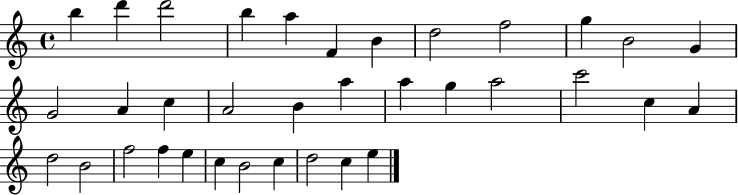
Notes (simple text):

B5/q D6/q D6/h B5/q A5/q F4/q B4/q D5/h F5/h G5/q B4/h G4/q G4/h A4/q C5/q A4/h B4/q A5/q A5/q G5/q A5/h C6/h C5/q A4/q D5/h B4/h F5/h F5/q E5/q C5/q B4/h C5/q D5/h C5/q E5/q